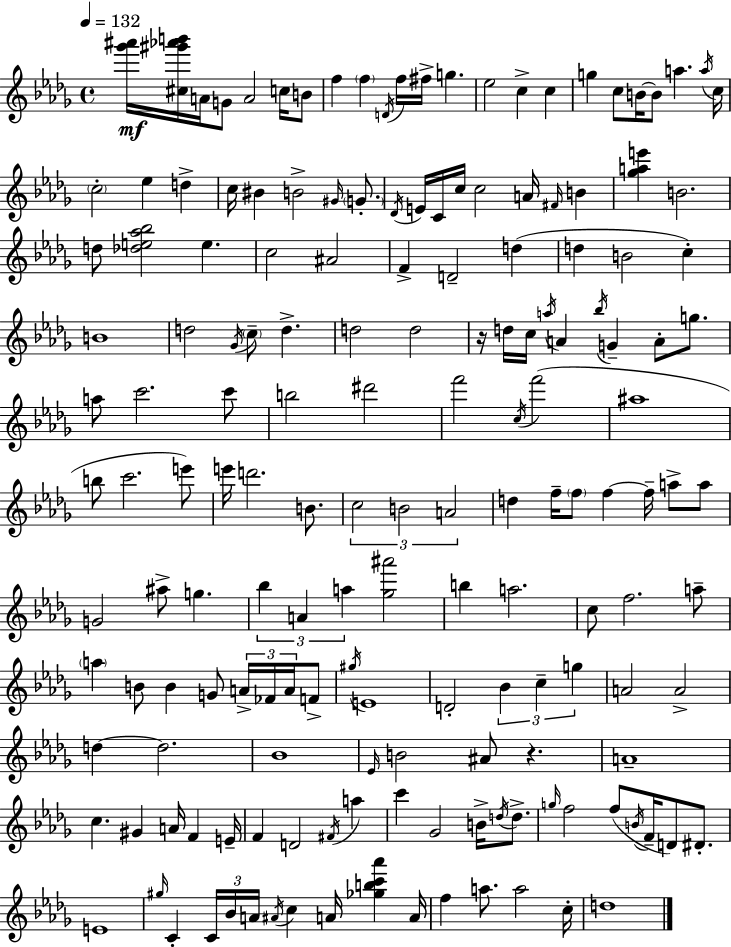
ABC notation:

X:1
T:
M:C
L:1/8
Q:1/4=132
K:Bbm
!mf![g'^a']/2 [^c^g'_a'=b']/2 =A/2 =G =A4 =c/2 =B | f2 f2 {/=D/2} f/2 !accent!^f/2 =g3 | e4 !accent!c2 c2 | =g2 c =B/2- =B =a3 {/=a/2} c/2 |
.c4 e2 !accent!=d2 | c/2 ^B2 !accent!=B4 {^G/2} .=G3/2 | {/D/2} =E/2 C/2 c/2 c4 =A/2 {^F/2} =B2 | [g=a=e']2 =B6 |
=d [_d=eab]4 =e3 | c4 ^A4 | !accent!F2 !tenuto!=D4 (=d2 | =d2 =B4 .c2) |
=B8 | =d4 {/G/2} !tenuto!c !accent!=d3 | =d4 =d4 | z/2 =d/2 c/2 {/=a/2} =A2 {/b/2} !tenuto!=G2 .=A =g3/2 |
=a c'6 c' | =b4 ^d'4 | f'4 {/c/2} (f'4 | ^a8 |
=b c'6 =e') | =e'/2 =d'6 =B3/2 | (3c4 =B4 =A4 | =d2 !tenuto!f/2 f f2- !tenuto!f/2 !accent!=a =a |
=G4 !accent!^a =g3 | (3b2 =A2 =a2 [g^a']4 | =b2 =a6 | c f6 !tenuto!=a |
=a2 =B =B2 =G (3!accent!=A/2 _F/2 =A/2 !accent!=F | {/^g/2} =E8 | .=D4 (3B2 !tenuto!c2 =g2 | =A4 !accent!=A4 |
=d2- =d6 | B8 | {E/2} =B4 ^A z3 | !tenuto!=A8 |
c3 ^G2 =A/2 F2 !tenuto!=E/2 | F2 =D4 {/^F/2} =a2 | c'2 G4 !accent!=B/2 {/=d/2} !accent!=d3/2 | {=g/2} f4 (f {/=B/2} !tenuto!F/2 =D) .^D3/2 |
=E8 | {^g/2} .C2 (3C/2 B/2 =A/2 {/^A/2} c2 =A/2 [_g=bc'_a']2 =A/2 | f2 =a3/2 =a4 .c/2 | =d8 |]